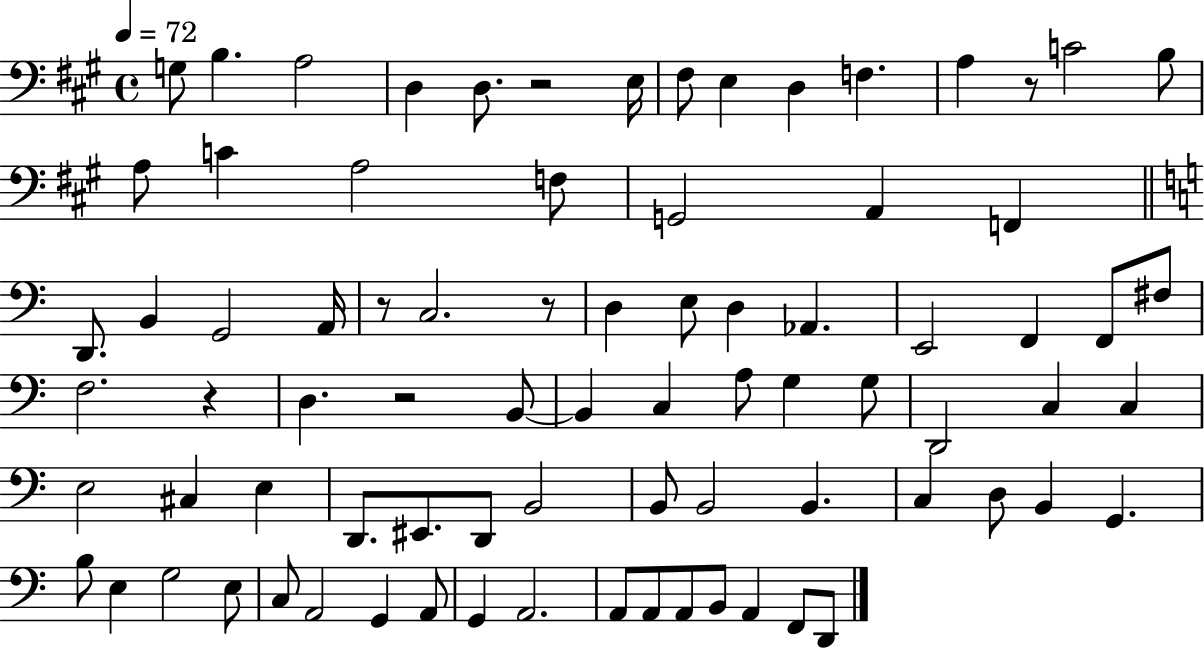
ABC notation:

X:1
T:
M:C
L:1/8
Q:1/4=72
K:A clef=bass
=G, B,3 A,4 | D,2 D,3/2 z4 E,/2 | F, E,2 D,2 =F,3 | A,2 z =C4 B, |
A, =C2 A,4 =F, | =G,,4 A,,2 =F,,2 ||
K:Am clef=bass
D,,3/2 B,,2 G,,4 A,,/2 | z C,6 z | D,2 E, D,2 _A,,3 | E,,4 F,,2 F,, ^F, |
F,6 z2 | D,3 z4 B,,- | B,,2 C,2 A, G,2 G, | D,,4 C,2 C,2 |
E,4 ^C,2 E,2 | D,,3/2 ^E,,3/2 D,, B,,4 | B,, B,,4 B,,3 | C,2 D, B,,2 G,,3 |
B, E,2 G,4 E, | C, A,,4 G,,2 A,, | G,,2 A,,6 | A,, A,, A,, B,, A,,2 F,, D,, |]